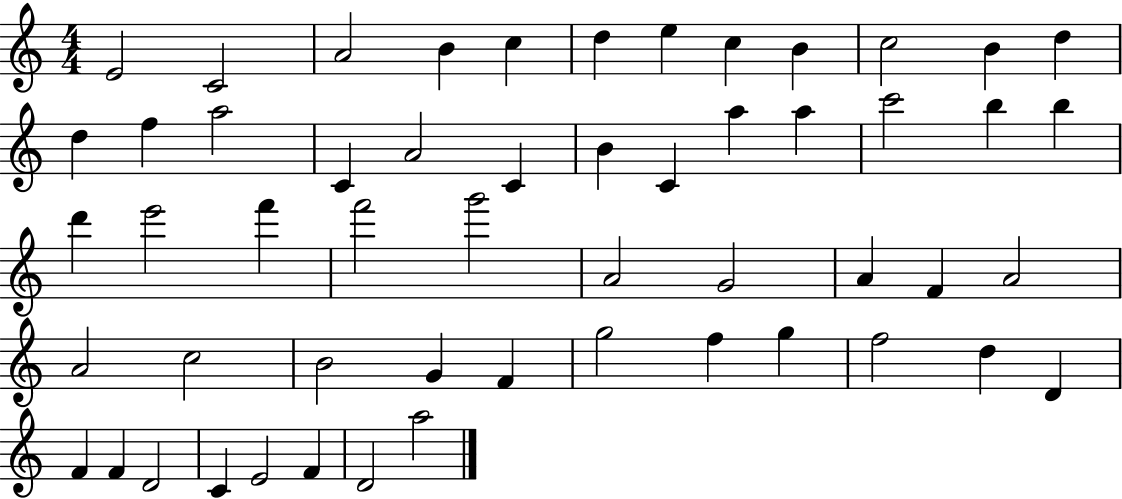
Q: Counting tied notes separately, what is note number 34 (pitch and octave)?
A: F4